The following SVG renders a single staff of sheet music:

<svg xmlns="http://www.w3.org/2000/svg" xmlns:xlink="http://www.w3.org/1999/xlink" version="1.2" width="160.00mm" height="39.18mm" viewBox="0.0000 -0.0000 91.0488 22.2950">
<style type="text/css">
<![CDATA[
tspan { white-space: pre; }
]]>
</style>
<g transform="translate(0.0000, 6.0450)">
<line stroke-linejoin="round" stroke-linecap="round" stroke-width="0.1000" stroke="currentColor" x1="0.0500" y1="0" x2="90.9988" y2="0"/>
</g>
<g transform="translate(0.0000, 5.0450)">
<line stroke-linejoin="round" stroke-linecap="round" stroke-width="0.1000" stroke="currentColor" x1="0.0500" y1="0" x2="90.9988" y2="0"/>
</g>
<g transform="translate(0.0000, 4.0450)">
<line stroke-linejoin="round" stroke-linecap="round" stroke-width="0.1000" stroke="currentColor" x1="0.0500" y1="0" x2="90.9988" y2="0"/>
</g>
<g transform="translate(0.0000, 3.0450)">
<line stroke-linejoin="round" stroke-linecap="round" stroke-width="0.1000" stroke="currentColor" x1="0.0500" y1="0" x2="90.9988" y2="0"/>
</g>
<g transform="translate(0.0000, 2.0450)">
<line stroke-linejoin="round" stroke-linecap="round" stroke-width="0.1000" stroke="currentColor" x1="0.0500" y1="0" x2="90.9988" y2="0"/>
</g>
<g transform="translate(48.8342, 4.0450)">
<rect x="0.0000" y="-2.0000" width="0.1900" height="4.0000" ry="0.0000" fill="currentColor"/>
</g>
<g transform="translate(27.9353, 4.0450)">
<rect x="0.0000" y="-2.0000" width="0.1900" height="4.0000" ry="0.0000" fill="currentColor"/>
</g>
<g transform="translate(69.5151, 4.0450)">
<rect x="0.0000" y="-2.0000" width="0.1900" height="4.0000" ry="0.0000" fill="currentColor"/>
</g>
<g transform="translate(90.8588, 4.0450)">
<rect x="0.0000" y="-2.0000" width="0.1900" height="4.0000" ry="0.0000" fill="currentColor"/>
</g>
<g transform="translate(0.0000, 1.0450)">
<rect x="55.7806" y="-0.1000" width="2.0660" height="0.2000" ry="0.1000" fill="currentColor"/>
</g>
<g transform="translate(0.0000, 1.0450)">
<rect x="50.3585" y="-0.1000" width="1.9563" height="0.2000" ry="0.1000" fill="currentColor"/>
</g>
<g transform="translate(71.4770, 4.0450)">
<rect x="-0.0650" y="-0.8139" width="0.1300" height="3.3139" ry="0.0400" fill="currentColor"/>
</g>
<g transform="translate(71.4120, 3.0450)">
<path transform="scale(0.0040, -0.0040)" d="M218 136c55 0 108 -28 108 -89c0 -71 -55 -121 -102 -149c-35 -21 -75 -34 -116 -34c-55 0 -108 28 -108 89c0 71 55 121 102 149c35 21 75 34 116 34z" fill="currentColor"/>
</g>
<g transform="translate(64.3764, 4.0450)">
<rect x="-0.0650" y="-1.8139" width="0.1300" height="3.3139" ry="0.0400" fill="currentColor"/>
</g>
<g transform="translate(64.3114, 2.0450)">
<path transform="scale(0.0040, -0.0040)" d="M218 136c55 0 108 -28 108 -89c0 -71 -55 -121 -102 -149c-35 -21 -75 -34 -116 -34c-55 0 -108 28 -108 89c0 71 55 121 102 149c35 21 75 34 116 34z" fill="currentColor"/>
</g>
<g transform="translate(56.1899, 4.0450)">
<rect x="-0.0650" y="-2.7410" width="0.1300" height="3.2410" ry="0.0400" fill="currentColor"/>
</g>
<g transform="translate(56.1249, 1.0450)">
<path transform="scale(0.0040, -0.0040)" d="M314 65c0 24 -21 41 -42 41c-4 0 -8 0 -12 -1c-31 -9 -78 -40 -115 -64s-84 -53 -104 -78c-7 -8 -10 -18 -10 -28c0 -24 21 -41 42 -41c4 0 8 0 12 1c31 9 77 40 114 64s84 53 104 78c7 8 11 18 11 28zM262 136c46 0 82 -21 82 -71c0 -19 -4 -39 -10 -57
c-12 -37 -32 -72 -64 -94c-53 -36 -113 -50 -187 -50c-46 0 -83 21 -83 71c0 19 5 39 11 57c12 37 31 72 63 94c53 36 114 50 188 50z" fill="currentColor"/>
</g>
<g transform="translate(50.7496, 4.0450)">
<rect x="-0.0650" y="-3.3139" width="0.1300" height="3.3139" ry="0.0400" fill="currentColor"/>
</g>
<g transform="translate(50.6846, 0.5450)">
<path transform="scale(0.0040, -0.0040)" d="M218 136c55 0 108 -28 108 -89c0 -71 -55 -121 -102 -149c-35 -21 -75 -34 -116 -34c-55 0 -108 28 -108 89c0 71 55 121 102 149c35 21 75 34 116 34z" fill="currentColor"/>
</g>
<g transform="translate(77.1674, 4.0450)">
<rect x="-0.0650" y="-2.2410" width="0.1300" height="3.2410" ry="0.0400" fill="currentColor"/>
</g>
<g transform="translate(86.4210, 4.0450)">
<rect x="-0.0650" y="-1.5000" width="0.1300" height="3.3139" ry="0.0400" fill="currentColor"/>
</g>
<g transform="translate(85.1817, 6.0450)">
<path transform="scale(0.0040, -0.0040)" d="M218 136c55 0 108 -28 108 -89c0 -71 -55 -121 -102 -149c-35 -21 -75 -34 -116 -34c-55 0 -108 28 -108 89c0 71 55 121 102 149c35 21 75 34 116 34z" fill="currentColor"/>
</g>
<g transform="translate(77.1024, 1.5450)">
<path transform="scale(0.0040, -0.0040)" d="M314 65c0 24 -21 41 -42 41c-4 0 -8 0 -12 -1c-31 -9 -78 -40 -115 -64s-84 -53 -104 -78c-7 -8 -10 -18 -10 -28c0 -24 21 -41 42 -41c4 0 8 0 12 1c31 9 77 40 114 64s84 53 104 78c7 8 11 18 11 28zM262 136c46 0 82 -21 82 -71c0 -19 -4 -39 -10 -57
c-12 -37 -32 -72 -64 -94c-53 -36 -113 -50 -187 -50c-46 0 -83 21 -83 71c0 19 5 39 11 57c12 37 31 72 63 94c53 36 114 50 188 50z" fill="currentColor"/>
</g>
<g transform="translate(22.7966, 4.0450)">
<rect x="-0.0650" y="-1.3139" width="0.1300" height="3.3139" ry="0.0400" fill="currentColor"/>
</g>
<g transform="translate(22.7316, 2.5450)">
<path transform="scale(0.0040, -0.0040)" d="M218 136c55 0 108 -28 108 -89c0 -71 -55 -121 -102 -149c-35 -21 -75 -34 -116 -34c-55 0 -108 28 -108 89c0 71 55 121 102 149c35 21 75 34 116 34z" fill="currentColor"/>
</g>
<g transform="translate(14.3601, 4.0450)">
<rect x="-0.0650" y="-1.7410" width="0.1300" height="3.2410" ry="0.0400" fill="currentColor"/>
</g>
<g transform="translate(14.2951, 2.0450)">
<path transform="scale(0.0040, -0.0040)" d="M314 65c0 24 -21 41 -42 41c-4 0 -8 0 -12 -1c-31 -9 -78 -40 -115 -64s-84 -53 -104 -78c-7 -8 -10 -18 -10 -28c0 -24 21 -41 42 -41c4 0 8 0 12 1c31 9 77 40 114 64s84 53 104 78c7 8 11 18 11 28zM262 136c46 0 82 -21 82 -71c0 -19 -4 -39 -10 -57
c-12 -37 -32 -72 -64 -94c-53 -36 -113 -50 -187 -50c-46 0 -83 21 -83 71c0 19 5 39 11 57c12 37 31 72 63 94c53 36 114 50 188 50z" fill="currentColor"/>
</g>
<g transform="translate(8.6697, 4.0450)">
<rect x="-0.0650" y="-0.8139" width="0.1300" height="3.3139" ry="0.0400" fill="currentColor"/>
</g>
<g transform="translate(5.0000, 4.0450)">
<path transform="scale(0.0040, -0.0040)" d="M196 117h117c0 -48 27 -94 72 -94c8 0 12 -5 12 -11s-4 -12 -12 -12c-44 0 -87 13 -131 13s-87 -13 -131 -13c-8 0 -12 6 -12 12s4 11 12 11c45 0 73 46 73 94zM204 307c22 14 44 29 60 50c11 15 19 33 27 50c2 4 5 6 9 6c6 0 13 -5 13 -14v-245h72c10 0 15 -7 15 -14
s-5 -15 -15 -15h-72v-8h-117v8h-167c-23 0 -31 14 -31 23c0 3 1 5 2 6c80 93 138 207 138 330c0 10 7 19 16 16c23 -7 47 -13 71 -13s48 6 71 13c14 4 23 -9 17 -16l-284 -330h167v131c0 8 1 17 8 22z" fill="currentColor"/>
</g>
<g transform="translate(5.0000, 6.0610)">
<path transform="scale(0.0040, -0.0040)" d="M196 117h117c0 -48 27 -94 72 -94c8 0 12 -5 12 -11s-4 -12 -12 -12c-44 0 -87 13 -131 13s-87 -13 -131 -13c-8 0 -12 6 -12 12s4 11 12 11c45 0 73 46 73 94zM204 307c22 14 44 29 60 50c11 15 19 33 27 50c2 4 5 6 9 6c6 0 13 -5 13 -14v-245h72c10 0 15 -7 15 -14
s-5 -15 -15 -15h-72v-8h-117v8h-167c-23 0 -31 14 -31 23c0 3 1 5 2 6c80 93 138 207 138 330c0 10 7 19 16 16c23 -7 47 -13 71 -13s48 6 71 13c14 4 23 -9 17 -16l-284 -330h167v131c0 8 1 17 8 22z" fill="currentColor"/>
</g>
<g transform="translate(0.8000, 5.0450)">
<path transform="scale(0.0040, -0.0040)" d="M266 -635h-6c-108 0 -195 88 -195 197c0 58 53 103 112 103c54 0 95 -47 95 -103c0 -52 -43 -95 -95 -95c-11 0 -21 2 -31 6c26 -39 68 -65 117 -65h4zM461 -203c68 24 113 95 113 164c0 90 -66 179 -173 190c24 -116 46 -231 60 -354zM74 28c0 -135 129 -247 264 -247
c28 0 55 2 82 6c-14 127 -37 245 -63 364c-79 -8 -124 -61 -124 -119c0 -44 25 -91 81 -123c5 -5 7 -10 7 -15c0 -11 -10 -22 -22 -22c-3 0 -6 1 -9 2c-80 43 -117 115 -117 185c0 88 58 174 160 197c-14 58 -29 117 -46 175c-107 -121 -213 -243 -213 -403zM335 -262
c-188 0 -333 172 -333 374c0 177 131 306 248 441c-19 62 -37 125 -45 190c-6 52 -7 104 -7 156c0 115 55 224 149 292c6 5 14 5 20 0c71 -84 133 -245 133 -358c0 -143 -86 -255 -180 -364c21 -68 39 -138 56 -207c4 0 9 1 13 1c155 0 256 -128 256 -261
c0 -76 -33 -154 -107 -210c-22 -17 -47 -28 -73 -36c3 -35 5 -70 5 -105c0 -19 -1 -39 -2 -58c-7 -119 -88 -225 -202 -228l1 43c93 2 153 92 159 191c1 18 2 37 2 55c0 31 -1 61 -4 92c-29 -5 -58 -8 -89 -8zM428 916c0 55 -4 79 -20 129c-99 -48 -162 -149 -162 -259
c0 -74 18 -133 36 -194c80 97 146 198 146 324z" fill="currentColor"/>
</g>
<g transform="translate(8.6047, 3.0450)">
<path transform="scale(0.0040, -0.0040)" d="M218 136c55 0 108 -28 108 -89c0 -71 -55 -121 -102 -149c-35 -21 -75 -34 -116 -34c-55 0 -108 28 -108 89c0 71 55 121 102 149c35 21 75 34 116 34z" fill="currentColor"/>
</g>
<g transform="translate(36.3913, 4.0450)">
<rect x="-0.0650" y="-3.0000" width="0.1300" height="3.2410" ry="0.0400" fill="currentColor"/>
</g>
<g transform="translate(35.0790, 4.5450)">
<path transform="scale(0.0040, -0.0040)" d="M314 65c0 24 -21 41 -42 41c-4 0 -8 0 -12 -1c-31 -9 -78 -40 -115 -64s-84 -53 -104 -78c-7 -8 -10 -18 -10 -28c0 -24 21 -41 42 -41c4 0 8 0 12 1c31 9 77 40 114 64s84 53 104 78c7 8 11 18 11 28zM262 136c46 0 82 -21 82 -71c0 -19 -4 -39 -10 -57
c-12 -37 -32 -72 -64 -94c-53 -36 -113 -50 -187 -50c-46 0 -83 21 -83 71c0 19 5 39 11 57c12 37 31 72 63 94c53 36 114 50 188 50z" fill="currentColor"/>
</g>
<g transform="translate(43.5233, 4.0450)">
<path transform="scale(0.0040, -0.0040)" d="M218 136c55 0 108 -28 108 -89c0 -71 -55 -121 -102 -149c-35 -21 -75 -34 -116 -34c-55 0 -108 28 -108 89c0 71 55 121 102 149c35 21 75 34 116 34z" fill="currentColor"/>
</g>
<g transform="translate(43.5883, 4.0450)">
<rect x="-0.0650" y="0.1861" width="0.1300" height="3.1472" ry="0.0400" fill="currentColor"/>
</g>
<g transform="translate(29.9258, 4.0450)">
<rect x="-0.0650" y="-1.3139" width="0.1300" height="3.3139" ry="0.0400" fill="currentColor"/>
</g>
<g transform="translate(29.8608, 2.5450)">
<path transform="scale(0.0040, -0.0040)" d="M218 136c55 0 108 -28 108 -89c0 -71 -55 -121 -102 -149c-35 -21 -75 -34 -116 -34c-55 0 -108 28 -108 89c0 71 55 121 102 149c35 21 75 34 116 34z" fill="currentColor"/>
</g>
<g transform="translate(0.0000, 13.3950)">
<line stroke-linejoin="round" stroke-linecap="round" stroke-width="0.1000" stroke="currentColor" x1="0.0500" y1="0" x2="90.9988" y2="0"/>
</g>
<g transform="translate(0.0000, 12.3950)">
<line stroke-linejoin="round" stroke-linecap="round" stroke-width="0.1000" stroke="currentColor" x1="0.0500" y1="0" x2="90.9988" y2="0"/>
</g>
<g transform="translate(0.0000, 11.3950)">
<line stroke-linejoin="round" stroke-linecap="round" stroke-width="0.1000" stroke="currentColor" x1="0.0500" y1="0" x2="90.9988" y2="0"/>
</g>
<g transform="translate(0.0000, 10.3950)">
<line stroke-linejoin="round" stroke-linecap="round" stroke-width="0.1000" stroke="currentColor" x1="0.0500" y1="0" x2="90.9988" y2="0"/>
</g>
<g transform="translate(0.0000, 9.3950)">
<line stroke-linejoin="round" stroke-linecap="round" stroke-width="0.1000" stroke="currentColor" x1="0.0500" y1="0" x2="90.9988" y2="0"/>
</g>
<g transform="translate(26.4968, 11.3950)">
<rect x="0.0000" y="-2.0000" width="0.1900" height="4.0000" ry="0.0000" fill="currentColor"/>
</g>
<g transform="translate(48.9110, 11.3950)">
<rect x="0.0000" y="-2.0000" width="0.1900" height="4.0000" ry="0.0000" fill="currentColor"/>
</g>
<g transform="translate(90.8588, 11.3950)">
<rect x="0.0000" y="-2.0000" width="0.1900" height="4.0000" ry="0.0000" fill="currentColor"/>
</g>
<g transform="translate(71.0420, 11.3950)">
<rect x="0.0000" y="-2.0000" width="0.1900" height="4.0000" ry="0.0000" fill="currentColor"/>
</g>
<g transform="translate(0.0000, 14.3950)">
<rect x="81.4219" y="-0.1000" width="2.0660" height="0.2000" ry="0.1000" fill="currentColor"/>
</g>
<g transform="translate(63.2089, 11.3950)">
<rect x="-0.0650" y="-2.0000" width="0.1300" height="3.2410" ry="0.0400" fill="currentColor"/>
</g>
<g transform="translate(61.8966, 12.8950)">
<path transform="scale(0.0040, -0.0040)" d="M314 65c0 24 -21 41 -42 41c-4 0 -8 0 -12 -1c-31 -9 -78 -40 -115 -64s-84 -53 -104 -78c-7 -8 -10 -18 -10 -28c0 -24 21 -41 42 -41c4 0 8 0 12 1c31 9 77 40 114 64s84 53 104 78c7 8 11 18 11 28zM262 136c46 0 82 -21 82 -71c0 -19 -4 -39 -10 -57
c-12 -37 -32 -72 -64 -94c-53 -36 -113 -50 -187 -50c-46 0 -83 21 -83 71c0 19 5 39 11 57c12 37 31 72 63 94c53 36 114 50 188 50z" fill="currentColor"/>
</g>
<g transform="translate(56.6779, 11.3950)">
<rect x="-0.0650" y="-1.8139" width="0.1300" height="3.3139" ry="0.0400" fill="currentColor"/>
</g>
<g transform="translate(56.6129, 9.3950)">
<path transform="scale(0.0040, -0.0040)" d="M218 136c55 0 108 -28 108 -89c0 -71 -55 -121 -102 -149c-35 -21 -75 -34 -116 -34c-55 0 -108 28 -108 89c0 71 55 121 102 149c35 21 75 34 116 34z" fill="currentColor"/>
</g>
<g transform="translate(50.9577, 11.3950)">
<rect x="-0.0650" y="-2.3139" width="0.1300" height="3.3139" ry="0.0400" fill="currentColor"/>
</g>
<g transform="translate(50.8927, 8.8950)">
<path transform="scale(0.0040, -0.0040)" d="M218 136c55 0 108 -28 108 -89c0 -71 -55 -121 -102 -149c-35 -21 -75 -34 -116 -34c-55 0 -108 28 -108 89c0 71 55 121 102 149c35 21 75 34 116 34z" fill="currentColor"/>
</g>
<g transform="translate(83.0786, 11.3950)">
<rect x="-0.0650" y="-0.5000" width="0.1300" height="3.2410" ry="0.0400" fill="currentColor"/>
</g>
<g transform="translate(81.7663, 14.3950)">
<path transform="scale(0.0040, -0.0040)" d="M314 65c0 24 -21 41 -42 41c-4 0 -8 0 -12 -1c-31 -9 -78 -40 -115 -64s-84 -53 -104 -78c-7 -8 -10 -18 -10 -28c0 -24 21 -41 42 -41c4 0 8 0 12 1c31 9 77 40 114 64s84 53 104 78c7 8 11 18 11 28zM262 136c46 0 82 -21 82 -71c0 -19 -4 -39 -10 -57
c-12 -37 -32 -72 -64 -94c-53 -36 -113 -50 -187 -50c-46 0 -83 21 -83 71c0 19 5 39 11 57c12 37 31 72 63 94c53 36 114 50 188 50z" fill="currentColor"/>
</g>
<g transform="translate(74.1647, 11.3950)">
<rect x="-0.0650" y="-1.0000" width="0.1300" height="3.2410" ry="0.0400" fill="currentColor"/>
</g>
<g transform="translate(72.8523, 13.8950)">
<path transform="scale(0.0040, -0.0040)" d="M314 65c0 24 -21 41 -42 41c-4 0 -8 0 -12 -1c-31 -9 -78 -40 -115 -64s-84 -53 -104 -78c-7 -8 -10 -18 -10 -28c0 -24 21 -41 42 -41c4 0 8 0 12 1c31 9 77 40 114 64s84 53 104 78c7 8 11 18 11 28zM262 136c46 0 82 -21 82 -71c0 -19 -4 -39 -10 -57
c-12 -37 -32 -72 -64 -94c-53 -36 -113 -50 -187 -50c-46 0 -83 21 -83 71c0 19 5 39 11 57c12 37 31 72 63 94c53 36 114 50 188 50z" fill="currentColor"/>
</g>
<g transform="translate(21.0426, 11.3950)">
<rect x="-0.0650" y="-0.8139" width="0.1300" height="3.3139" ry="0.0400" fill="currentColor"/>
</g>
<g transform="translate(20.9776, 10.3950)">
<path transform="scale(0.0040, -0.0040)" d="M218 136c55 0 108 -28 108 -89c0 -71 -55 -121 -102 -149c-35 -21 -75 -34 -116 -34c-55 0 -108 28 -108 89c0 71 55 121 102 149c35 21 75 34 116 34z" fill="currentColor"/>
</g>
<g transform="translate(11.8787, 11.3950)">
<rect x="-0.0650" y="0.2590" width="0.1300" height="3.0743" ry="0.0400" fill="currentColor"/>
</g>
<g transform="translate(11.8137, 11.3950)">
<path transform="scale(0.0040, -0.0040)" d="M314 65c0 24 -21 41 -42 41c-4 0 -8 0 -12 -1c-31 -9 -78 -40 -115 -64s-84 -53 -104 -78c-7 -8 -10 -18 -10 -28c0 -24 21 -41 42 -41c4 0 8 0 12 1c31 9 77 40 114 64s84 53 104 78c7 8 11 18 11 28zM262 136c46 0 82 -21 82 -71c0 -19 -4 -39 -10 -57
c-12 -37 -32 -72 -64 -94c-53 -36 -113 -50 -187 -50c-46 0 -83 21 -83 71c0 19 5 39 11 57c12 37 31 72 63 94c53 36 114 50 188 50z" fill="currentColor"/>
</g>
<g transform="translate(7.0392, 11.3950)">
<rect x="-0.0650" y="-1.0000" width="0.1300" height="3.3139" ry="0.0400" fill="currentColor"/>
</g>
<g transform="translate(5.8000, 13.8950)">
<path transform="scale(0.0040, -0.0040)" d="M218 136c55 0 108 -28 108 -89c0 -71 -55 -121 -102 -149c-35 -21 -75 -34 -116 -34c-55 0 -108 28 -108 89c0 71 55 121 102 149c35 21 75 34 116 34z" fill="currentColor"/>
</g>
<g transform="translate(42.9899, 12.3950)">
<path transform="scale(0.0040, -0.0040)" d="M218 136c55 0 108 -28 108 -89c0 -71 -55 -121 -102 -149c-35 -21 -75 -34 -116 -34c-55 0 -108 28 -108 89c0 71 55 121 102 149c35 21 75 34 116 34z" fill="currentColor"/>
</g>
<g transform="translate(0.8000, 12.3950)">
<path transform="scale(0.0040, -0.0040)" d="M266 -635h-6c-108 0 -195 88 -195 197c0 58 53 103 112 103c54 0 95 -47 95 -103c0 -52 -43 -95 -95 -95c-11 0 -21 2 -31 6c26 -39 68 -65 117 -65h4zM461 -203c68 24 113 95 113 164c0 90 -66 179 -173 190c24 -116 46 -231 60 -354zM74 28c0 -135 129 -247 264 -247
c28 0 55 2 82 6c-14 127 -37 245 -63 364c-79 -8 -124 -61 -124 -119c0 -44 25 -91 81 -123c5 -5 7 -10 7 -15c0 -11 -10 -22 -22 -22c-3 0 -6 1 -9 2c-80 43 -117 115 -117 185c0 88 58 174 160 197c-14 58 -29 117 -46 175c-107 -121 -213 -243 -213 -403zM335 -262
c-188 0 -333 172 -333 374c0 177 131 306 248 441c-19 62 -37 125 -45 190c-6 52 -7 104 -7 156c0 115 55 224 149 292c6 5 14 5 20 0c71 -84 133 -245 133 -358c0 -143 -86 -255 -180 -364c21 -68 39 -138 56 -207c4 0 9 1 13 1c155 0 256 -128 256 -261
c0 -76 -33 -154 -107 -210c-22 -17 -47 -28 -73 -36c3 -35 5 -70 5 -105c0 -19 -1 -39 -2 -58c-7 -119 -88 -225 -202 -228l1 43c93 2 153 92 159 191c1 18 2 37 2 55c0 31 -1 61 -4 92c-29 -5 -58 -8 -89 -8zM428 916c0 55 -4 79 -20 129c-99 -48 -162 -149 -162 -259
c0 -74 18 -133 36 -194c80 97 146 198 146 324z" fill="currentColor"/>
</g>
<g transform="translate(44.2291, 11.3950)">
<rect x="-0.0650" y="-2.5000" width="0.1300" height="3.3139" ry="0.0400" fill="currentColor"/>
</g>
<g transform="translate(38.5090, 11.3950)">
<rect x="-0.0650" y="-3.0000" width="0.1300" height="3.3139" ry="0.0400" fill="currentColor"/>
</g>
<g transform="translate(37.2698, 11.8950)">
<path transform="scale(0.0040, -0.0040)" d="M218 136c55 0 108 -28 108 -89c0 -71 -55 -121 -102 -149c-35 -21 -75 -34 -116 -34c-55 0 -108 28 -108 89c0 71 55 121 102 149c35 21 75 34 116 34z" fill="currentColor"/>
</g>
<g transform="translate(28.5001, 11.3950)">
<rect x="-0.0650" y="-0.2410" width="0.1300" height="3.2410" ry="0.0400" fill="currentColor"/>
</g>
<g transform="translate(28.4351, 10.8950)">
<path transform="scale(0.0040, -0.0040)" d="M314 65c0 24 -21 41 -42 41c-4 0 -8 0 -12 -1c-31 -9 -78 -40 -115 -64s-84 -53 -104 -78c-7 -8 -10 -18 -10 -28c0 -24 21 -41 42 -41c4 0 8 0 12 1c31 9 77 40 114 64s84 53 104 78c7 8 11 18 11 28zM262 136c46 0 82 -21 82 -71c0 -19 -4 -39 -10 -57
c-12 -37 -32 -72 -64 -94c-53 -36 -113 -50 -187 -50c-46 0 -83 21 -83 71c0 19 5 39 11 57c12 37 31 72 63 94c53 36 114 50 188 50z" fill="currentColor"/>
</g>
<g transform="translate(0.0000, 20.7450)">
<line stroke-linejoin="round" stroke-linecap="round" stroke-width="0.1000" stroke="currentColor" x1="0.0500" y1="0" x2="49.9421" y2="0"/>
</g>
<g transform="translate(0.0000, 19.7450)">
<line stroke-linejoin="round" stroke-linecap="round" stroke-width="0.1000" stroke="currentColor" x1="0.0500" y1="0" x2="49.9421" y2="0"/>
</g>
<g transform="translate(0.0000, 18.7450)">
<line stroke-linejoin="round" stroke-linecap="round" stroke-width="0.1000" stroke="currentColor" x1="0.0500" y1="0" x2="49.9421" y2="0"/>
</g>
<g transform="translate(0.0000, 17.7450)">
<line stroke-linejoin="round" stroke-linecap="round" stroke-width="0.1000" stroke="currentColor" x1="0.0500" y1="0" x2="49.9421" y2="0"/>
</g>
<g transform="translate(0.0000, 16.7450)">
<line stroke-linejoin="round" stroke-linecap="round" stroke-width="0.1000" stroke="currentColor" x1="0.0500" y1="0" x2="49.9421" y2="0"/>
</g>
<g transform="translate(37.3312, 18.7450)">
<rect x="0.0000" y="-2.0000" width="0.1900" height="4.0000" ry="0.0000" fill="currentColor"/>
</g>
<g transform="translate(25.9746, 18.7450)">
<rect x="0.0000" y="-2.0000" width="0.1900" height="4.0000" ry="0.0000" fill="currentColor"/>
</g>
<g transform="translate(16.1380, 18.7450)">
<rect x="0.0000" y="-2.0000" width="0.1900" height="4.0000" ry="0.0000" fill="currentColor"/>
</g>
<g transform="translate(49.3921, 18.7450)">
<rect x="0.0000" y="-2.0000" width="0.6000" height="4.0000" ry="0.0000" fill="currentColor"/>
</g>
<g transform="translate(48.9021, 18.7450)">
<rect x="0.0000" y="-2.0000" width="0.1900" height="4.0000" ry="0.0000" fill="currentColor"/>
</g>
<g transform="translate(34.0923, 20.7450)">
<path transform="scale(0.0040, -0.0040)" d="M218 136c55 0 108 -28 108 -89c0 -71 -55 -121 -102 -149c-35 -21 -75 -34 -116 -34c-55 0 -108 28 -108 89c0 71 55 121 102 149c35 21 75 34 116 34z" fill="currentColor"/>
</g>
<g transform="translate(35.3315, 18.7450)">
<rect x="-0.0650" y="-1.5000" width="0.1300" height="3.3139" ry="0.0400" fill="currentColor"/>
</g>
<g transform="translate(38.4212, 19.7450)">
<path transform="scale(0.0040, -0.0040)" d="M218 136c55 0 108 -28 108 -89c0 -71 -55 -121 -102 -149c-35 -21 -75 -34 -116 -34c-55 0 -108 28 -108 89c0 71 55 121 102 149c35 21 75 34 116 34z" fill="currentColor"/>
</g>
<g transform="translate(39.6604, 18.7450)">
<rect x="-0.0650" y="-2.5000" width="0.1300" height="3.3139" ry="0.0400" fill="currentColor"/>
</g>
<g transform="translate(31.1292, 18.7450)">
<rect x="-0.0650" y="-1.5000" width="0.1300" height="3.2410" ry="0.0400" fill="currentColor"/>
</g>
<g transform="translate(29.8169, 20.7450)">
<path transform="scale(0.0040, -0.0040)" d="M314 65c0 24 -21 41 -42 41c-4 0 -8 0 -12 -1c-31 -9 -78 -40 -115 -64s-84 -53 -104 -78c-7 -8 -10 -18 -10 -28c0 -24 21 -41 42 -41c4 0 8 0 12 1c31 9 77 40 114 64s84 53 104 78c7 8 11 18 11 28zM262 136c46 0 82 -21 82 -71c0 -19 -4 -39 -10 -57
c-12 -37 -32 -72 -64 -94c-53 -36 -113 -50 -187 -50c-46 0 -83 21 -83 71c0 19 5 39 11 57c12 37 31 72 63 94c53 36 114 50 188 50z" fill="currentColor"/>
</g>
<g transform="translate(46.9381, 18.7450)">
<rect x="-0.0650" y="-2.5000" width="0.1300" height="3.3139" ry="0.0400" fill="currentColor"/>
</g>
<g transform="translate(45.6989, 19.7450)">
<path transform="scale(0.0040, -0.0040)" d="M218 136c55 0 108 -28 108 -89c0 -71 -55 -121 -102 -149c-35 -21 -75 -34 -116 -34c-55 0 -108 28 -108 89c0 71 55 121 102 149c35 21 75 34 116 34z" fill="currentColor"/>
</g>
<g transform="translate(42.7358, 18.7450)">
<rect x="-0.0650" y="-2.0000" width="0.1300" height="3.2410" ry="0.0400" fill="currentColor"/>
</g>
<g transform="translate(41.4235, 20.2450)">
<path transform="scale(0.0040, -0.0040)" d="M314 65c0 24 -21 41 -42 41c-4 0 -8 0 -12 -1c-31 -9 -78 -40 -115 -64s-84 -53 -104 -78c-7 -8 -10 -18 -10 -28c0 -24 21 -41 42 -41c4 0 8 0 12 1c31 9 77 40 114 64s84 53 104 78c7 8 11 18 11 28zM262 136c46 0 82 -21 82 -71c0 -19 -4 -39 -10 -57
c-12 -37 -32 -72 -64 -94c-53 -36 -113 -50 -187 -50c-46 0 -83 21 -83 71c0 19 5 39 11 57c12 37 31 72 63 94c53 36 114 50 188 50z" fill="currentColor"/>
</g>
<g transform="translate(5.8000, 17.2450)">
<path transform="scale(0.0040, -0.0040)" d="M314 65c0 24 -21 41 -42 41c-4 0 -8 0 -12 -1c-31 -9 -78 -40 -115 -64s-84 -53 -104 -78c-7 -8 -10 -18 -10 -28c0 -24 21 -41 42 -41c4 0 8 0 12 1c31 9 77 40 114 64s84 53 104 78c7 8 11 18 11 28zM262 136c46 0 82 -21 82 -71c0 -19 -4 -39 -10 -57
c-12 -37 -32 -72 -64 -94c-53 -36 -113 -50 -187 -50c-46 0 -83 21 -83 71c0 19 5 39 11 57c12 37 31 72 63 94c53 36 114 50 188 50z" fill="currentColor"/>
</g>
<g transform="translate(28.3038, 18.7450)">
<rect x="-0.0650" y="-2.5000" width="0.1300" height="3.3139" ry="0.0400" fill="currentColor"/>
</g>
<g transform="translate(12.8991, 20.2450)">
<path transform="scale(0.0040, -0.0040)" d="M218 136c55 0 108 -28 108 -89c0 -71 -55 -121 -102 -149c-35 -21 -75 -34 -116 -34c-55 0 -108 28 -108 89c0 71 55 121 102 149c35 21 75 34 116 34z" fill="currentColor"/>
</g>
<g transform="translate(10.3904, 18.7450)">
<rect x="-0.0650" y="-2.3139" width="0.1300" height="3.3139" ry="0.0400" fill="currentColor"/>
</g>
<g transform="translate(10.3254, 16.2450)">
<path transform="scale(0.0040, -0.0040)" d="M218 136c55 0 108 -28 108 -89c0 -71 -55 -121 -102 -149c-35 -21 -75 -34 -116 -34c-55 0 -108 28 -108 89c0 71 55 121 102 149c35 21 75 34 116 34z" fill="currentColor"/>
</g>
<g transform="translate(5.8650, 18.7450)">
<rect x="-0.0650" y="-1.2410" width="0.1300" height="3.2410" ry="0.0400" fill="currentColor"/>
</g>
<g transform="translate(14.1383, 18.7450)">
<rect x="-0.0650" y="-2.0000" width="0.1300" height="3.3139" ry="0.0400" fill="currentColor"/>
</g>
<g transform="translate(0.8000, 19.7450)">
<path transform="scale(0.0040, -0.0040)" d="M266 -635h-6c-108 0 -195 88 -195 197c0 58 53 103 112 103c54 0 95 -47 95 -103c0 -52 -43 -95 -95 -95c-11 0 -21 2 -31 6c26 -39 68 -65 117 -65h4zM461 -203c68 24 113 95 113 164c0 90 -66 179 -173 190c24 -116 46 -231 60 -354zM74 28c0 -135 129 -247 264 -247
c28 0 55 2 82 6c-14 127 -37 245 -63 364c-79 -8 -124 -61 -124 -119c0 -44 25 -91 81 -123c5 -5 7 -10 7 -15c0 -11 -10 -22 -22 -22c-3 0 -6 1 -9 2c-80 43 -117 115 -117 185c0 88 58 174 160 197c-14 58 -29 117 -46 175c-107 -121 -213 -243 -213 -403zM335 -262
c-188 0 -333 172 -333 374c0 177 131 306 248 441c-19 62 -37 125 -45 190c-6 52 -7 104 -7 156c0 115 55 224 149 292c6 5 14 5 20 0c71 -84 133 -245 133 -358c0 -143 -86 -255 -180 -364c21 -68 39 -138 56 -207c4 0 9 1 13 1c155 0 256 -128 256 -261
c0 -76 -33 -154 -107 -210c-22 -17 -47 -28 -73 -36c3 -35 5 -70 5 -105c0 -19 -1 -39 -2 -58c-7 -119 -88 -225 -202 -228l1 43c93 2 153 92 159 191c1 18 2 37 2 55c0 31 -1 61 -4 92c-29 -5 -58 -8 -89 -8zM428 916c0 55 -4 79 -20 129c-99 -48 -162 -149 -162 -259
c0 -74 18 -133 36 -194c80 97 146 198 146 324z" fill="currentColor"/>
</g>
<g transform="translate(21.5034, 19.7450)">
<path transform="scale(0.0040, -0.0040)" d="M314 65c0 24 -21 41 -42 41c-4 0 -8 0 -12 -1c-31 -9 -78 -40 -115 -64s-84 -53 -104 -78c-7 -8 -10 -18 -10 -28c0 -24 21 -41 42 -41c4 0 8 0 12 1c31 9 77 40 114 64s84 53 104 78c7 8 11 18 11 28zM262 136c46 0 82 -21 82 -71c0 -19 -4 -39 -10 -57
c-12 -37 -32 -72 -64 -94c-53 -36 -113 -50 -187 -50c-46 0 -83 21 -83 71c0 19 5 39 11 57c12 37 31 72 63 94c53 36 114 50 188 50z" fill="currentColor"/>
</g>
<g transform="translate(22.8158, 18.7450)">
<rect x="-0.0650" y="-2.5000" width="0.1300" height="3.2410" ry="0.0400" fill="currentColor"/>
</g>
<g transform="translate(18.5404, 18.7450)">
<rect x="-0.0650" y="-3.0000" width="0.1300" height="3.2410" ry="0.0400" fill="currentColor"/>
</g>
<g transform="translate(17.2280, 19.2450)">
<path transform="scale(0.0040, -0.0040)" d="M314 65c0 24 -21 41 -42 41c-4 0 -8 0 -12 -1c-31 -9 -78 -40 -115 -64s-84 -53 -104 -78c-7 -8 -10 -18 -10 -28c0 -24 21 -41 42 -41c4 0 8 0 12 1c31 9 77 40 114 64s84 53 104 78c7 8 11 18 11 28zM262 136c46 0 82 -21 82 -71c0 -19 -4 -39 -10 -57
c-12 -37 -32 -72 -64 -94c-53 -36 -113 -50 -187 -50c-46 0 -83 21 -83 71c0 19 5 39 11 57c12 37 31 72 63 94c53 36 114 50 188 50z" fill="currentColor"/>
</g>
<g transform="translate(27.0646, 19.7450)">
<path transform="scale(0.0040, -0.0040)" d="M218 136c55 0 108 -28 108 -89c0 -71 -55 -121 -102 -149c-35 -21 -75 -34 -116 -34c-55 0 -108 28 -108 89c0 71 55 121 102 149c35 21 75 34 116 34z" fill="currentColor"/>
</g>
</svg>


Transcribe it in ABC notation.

X:1
T:
M:4/4
L:1/8
K:C
d2 f4 e2 | e2 A4 B2 | b2 a4 f2 | d2 g4 E2 |
D2 B4 d2 | c4 A2 G2 | g2 f2 F4 | D4 C4 |
e4 g2 F2 | A4 G4 | G2 E4 E2 | G2 F4 G2 |]